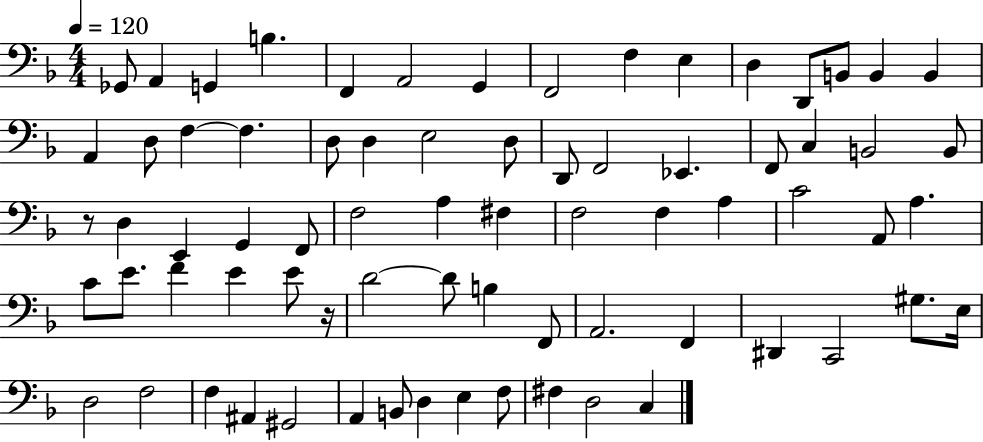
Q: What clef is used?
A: bass